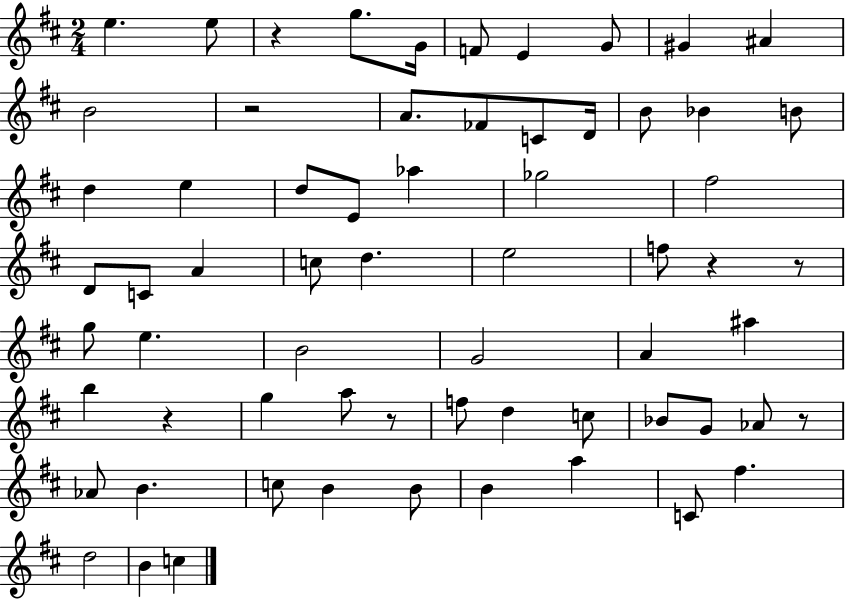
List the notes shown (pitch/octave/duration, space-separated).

E5/q. E5/e R/q G5/e. G4/s F4/e E4/q G4/e G#4/q A#4/q B4/h R/h A4/e. Fb4/e C4/e D4/s B4/e Bb4/q B4/e D5/q E5/q D5/e E4/e Ab5/q Gb5/h F#5/h D4/e C4/e A4/q C5/e D5/q. E5/h F5/e R/q R/e G5/e E5/q. B4/h G4/h A4/q A#5/q B5/q R/q G5/q A5/e R/e F5/e D5/q C5/e Bb4/e G4/e Ab4/e R/e Ab4/e B4/q. C5/e B4/q B4/e B4/q A5/q C4/e F#5/q. D5/h B4/q C5/q